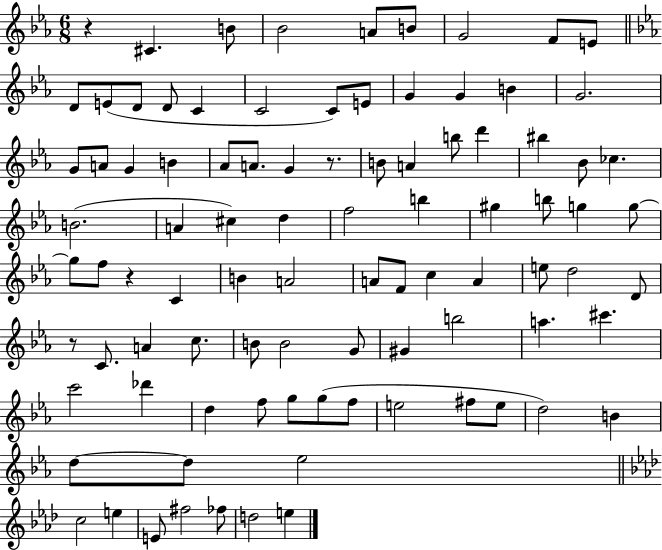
X:1
T:
M:6/8
L:1/8
K:Eb
z2 ^C3 =B | B4 =A =B | G4 F =E ||
K:Cm
D (=E D D C2 | C4 C) =E | G2 G2 =B2 | G6 |
G =A G2 =B2 | A =A3/2 G2 z3/2 | =B =A2 =b d'2 | ^b2 _B _c3 |
(=B6 | =A2 ^c2) d2 | f4 =b2 | ^g2 =b =g2 =g- |
g f z2 C2 | =B2 =A4 | =A F c2 =A2 | =e d4 D |
z C3/2 =A2 c3/2 | =B =B4 G | ^G2 =b4 | =a3 ^c'3 |
c'4 _d'2 | d2 f g (g f | =e4 ^f =e | d4) =B2 |
d- d e4 ||
K:Fm
c4 =e2 | =E ^f4 _f | =d4 =e2 |]